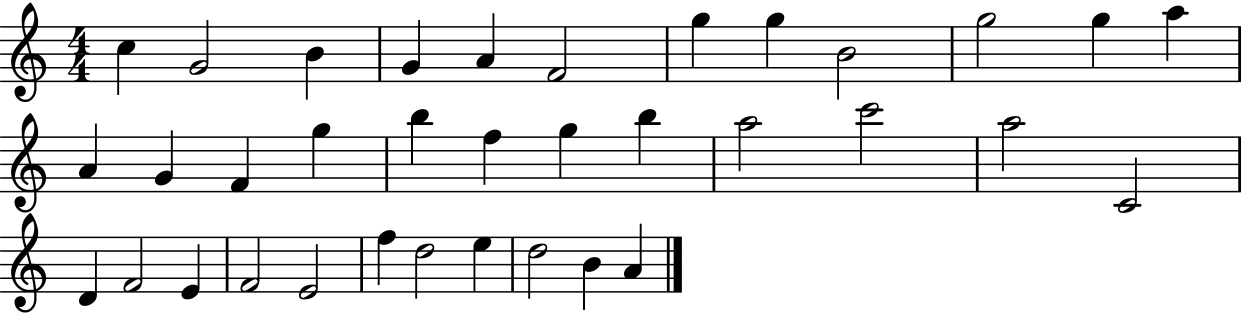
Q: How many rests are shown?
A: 0